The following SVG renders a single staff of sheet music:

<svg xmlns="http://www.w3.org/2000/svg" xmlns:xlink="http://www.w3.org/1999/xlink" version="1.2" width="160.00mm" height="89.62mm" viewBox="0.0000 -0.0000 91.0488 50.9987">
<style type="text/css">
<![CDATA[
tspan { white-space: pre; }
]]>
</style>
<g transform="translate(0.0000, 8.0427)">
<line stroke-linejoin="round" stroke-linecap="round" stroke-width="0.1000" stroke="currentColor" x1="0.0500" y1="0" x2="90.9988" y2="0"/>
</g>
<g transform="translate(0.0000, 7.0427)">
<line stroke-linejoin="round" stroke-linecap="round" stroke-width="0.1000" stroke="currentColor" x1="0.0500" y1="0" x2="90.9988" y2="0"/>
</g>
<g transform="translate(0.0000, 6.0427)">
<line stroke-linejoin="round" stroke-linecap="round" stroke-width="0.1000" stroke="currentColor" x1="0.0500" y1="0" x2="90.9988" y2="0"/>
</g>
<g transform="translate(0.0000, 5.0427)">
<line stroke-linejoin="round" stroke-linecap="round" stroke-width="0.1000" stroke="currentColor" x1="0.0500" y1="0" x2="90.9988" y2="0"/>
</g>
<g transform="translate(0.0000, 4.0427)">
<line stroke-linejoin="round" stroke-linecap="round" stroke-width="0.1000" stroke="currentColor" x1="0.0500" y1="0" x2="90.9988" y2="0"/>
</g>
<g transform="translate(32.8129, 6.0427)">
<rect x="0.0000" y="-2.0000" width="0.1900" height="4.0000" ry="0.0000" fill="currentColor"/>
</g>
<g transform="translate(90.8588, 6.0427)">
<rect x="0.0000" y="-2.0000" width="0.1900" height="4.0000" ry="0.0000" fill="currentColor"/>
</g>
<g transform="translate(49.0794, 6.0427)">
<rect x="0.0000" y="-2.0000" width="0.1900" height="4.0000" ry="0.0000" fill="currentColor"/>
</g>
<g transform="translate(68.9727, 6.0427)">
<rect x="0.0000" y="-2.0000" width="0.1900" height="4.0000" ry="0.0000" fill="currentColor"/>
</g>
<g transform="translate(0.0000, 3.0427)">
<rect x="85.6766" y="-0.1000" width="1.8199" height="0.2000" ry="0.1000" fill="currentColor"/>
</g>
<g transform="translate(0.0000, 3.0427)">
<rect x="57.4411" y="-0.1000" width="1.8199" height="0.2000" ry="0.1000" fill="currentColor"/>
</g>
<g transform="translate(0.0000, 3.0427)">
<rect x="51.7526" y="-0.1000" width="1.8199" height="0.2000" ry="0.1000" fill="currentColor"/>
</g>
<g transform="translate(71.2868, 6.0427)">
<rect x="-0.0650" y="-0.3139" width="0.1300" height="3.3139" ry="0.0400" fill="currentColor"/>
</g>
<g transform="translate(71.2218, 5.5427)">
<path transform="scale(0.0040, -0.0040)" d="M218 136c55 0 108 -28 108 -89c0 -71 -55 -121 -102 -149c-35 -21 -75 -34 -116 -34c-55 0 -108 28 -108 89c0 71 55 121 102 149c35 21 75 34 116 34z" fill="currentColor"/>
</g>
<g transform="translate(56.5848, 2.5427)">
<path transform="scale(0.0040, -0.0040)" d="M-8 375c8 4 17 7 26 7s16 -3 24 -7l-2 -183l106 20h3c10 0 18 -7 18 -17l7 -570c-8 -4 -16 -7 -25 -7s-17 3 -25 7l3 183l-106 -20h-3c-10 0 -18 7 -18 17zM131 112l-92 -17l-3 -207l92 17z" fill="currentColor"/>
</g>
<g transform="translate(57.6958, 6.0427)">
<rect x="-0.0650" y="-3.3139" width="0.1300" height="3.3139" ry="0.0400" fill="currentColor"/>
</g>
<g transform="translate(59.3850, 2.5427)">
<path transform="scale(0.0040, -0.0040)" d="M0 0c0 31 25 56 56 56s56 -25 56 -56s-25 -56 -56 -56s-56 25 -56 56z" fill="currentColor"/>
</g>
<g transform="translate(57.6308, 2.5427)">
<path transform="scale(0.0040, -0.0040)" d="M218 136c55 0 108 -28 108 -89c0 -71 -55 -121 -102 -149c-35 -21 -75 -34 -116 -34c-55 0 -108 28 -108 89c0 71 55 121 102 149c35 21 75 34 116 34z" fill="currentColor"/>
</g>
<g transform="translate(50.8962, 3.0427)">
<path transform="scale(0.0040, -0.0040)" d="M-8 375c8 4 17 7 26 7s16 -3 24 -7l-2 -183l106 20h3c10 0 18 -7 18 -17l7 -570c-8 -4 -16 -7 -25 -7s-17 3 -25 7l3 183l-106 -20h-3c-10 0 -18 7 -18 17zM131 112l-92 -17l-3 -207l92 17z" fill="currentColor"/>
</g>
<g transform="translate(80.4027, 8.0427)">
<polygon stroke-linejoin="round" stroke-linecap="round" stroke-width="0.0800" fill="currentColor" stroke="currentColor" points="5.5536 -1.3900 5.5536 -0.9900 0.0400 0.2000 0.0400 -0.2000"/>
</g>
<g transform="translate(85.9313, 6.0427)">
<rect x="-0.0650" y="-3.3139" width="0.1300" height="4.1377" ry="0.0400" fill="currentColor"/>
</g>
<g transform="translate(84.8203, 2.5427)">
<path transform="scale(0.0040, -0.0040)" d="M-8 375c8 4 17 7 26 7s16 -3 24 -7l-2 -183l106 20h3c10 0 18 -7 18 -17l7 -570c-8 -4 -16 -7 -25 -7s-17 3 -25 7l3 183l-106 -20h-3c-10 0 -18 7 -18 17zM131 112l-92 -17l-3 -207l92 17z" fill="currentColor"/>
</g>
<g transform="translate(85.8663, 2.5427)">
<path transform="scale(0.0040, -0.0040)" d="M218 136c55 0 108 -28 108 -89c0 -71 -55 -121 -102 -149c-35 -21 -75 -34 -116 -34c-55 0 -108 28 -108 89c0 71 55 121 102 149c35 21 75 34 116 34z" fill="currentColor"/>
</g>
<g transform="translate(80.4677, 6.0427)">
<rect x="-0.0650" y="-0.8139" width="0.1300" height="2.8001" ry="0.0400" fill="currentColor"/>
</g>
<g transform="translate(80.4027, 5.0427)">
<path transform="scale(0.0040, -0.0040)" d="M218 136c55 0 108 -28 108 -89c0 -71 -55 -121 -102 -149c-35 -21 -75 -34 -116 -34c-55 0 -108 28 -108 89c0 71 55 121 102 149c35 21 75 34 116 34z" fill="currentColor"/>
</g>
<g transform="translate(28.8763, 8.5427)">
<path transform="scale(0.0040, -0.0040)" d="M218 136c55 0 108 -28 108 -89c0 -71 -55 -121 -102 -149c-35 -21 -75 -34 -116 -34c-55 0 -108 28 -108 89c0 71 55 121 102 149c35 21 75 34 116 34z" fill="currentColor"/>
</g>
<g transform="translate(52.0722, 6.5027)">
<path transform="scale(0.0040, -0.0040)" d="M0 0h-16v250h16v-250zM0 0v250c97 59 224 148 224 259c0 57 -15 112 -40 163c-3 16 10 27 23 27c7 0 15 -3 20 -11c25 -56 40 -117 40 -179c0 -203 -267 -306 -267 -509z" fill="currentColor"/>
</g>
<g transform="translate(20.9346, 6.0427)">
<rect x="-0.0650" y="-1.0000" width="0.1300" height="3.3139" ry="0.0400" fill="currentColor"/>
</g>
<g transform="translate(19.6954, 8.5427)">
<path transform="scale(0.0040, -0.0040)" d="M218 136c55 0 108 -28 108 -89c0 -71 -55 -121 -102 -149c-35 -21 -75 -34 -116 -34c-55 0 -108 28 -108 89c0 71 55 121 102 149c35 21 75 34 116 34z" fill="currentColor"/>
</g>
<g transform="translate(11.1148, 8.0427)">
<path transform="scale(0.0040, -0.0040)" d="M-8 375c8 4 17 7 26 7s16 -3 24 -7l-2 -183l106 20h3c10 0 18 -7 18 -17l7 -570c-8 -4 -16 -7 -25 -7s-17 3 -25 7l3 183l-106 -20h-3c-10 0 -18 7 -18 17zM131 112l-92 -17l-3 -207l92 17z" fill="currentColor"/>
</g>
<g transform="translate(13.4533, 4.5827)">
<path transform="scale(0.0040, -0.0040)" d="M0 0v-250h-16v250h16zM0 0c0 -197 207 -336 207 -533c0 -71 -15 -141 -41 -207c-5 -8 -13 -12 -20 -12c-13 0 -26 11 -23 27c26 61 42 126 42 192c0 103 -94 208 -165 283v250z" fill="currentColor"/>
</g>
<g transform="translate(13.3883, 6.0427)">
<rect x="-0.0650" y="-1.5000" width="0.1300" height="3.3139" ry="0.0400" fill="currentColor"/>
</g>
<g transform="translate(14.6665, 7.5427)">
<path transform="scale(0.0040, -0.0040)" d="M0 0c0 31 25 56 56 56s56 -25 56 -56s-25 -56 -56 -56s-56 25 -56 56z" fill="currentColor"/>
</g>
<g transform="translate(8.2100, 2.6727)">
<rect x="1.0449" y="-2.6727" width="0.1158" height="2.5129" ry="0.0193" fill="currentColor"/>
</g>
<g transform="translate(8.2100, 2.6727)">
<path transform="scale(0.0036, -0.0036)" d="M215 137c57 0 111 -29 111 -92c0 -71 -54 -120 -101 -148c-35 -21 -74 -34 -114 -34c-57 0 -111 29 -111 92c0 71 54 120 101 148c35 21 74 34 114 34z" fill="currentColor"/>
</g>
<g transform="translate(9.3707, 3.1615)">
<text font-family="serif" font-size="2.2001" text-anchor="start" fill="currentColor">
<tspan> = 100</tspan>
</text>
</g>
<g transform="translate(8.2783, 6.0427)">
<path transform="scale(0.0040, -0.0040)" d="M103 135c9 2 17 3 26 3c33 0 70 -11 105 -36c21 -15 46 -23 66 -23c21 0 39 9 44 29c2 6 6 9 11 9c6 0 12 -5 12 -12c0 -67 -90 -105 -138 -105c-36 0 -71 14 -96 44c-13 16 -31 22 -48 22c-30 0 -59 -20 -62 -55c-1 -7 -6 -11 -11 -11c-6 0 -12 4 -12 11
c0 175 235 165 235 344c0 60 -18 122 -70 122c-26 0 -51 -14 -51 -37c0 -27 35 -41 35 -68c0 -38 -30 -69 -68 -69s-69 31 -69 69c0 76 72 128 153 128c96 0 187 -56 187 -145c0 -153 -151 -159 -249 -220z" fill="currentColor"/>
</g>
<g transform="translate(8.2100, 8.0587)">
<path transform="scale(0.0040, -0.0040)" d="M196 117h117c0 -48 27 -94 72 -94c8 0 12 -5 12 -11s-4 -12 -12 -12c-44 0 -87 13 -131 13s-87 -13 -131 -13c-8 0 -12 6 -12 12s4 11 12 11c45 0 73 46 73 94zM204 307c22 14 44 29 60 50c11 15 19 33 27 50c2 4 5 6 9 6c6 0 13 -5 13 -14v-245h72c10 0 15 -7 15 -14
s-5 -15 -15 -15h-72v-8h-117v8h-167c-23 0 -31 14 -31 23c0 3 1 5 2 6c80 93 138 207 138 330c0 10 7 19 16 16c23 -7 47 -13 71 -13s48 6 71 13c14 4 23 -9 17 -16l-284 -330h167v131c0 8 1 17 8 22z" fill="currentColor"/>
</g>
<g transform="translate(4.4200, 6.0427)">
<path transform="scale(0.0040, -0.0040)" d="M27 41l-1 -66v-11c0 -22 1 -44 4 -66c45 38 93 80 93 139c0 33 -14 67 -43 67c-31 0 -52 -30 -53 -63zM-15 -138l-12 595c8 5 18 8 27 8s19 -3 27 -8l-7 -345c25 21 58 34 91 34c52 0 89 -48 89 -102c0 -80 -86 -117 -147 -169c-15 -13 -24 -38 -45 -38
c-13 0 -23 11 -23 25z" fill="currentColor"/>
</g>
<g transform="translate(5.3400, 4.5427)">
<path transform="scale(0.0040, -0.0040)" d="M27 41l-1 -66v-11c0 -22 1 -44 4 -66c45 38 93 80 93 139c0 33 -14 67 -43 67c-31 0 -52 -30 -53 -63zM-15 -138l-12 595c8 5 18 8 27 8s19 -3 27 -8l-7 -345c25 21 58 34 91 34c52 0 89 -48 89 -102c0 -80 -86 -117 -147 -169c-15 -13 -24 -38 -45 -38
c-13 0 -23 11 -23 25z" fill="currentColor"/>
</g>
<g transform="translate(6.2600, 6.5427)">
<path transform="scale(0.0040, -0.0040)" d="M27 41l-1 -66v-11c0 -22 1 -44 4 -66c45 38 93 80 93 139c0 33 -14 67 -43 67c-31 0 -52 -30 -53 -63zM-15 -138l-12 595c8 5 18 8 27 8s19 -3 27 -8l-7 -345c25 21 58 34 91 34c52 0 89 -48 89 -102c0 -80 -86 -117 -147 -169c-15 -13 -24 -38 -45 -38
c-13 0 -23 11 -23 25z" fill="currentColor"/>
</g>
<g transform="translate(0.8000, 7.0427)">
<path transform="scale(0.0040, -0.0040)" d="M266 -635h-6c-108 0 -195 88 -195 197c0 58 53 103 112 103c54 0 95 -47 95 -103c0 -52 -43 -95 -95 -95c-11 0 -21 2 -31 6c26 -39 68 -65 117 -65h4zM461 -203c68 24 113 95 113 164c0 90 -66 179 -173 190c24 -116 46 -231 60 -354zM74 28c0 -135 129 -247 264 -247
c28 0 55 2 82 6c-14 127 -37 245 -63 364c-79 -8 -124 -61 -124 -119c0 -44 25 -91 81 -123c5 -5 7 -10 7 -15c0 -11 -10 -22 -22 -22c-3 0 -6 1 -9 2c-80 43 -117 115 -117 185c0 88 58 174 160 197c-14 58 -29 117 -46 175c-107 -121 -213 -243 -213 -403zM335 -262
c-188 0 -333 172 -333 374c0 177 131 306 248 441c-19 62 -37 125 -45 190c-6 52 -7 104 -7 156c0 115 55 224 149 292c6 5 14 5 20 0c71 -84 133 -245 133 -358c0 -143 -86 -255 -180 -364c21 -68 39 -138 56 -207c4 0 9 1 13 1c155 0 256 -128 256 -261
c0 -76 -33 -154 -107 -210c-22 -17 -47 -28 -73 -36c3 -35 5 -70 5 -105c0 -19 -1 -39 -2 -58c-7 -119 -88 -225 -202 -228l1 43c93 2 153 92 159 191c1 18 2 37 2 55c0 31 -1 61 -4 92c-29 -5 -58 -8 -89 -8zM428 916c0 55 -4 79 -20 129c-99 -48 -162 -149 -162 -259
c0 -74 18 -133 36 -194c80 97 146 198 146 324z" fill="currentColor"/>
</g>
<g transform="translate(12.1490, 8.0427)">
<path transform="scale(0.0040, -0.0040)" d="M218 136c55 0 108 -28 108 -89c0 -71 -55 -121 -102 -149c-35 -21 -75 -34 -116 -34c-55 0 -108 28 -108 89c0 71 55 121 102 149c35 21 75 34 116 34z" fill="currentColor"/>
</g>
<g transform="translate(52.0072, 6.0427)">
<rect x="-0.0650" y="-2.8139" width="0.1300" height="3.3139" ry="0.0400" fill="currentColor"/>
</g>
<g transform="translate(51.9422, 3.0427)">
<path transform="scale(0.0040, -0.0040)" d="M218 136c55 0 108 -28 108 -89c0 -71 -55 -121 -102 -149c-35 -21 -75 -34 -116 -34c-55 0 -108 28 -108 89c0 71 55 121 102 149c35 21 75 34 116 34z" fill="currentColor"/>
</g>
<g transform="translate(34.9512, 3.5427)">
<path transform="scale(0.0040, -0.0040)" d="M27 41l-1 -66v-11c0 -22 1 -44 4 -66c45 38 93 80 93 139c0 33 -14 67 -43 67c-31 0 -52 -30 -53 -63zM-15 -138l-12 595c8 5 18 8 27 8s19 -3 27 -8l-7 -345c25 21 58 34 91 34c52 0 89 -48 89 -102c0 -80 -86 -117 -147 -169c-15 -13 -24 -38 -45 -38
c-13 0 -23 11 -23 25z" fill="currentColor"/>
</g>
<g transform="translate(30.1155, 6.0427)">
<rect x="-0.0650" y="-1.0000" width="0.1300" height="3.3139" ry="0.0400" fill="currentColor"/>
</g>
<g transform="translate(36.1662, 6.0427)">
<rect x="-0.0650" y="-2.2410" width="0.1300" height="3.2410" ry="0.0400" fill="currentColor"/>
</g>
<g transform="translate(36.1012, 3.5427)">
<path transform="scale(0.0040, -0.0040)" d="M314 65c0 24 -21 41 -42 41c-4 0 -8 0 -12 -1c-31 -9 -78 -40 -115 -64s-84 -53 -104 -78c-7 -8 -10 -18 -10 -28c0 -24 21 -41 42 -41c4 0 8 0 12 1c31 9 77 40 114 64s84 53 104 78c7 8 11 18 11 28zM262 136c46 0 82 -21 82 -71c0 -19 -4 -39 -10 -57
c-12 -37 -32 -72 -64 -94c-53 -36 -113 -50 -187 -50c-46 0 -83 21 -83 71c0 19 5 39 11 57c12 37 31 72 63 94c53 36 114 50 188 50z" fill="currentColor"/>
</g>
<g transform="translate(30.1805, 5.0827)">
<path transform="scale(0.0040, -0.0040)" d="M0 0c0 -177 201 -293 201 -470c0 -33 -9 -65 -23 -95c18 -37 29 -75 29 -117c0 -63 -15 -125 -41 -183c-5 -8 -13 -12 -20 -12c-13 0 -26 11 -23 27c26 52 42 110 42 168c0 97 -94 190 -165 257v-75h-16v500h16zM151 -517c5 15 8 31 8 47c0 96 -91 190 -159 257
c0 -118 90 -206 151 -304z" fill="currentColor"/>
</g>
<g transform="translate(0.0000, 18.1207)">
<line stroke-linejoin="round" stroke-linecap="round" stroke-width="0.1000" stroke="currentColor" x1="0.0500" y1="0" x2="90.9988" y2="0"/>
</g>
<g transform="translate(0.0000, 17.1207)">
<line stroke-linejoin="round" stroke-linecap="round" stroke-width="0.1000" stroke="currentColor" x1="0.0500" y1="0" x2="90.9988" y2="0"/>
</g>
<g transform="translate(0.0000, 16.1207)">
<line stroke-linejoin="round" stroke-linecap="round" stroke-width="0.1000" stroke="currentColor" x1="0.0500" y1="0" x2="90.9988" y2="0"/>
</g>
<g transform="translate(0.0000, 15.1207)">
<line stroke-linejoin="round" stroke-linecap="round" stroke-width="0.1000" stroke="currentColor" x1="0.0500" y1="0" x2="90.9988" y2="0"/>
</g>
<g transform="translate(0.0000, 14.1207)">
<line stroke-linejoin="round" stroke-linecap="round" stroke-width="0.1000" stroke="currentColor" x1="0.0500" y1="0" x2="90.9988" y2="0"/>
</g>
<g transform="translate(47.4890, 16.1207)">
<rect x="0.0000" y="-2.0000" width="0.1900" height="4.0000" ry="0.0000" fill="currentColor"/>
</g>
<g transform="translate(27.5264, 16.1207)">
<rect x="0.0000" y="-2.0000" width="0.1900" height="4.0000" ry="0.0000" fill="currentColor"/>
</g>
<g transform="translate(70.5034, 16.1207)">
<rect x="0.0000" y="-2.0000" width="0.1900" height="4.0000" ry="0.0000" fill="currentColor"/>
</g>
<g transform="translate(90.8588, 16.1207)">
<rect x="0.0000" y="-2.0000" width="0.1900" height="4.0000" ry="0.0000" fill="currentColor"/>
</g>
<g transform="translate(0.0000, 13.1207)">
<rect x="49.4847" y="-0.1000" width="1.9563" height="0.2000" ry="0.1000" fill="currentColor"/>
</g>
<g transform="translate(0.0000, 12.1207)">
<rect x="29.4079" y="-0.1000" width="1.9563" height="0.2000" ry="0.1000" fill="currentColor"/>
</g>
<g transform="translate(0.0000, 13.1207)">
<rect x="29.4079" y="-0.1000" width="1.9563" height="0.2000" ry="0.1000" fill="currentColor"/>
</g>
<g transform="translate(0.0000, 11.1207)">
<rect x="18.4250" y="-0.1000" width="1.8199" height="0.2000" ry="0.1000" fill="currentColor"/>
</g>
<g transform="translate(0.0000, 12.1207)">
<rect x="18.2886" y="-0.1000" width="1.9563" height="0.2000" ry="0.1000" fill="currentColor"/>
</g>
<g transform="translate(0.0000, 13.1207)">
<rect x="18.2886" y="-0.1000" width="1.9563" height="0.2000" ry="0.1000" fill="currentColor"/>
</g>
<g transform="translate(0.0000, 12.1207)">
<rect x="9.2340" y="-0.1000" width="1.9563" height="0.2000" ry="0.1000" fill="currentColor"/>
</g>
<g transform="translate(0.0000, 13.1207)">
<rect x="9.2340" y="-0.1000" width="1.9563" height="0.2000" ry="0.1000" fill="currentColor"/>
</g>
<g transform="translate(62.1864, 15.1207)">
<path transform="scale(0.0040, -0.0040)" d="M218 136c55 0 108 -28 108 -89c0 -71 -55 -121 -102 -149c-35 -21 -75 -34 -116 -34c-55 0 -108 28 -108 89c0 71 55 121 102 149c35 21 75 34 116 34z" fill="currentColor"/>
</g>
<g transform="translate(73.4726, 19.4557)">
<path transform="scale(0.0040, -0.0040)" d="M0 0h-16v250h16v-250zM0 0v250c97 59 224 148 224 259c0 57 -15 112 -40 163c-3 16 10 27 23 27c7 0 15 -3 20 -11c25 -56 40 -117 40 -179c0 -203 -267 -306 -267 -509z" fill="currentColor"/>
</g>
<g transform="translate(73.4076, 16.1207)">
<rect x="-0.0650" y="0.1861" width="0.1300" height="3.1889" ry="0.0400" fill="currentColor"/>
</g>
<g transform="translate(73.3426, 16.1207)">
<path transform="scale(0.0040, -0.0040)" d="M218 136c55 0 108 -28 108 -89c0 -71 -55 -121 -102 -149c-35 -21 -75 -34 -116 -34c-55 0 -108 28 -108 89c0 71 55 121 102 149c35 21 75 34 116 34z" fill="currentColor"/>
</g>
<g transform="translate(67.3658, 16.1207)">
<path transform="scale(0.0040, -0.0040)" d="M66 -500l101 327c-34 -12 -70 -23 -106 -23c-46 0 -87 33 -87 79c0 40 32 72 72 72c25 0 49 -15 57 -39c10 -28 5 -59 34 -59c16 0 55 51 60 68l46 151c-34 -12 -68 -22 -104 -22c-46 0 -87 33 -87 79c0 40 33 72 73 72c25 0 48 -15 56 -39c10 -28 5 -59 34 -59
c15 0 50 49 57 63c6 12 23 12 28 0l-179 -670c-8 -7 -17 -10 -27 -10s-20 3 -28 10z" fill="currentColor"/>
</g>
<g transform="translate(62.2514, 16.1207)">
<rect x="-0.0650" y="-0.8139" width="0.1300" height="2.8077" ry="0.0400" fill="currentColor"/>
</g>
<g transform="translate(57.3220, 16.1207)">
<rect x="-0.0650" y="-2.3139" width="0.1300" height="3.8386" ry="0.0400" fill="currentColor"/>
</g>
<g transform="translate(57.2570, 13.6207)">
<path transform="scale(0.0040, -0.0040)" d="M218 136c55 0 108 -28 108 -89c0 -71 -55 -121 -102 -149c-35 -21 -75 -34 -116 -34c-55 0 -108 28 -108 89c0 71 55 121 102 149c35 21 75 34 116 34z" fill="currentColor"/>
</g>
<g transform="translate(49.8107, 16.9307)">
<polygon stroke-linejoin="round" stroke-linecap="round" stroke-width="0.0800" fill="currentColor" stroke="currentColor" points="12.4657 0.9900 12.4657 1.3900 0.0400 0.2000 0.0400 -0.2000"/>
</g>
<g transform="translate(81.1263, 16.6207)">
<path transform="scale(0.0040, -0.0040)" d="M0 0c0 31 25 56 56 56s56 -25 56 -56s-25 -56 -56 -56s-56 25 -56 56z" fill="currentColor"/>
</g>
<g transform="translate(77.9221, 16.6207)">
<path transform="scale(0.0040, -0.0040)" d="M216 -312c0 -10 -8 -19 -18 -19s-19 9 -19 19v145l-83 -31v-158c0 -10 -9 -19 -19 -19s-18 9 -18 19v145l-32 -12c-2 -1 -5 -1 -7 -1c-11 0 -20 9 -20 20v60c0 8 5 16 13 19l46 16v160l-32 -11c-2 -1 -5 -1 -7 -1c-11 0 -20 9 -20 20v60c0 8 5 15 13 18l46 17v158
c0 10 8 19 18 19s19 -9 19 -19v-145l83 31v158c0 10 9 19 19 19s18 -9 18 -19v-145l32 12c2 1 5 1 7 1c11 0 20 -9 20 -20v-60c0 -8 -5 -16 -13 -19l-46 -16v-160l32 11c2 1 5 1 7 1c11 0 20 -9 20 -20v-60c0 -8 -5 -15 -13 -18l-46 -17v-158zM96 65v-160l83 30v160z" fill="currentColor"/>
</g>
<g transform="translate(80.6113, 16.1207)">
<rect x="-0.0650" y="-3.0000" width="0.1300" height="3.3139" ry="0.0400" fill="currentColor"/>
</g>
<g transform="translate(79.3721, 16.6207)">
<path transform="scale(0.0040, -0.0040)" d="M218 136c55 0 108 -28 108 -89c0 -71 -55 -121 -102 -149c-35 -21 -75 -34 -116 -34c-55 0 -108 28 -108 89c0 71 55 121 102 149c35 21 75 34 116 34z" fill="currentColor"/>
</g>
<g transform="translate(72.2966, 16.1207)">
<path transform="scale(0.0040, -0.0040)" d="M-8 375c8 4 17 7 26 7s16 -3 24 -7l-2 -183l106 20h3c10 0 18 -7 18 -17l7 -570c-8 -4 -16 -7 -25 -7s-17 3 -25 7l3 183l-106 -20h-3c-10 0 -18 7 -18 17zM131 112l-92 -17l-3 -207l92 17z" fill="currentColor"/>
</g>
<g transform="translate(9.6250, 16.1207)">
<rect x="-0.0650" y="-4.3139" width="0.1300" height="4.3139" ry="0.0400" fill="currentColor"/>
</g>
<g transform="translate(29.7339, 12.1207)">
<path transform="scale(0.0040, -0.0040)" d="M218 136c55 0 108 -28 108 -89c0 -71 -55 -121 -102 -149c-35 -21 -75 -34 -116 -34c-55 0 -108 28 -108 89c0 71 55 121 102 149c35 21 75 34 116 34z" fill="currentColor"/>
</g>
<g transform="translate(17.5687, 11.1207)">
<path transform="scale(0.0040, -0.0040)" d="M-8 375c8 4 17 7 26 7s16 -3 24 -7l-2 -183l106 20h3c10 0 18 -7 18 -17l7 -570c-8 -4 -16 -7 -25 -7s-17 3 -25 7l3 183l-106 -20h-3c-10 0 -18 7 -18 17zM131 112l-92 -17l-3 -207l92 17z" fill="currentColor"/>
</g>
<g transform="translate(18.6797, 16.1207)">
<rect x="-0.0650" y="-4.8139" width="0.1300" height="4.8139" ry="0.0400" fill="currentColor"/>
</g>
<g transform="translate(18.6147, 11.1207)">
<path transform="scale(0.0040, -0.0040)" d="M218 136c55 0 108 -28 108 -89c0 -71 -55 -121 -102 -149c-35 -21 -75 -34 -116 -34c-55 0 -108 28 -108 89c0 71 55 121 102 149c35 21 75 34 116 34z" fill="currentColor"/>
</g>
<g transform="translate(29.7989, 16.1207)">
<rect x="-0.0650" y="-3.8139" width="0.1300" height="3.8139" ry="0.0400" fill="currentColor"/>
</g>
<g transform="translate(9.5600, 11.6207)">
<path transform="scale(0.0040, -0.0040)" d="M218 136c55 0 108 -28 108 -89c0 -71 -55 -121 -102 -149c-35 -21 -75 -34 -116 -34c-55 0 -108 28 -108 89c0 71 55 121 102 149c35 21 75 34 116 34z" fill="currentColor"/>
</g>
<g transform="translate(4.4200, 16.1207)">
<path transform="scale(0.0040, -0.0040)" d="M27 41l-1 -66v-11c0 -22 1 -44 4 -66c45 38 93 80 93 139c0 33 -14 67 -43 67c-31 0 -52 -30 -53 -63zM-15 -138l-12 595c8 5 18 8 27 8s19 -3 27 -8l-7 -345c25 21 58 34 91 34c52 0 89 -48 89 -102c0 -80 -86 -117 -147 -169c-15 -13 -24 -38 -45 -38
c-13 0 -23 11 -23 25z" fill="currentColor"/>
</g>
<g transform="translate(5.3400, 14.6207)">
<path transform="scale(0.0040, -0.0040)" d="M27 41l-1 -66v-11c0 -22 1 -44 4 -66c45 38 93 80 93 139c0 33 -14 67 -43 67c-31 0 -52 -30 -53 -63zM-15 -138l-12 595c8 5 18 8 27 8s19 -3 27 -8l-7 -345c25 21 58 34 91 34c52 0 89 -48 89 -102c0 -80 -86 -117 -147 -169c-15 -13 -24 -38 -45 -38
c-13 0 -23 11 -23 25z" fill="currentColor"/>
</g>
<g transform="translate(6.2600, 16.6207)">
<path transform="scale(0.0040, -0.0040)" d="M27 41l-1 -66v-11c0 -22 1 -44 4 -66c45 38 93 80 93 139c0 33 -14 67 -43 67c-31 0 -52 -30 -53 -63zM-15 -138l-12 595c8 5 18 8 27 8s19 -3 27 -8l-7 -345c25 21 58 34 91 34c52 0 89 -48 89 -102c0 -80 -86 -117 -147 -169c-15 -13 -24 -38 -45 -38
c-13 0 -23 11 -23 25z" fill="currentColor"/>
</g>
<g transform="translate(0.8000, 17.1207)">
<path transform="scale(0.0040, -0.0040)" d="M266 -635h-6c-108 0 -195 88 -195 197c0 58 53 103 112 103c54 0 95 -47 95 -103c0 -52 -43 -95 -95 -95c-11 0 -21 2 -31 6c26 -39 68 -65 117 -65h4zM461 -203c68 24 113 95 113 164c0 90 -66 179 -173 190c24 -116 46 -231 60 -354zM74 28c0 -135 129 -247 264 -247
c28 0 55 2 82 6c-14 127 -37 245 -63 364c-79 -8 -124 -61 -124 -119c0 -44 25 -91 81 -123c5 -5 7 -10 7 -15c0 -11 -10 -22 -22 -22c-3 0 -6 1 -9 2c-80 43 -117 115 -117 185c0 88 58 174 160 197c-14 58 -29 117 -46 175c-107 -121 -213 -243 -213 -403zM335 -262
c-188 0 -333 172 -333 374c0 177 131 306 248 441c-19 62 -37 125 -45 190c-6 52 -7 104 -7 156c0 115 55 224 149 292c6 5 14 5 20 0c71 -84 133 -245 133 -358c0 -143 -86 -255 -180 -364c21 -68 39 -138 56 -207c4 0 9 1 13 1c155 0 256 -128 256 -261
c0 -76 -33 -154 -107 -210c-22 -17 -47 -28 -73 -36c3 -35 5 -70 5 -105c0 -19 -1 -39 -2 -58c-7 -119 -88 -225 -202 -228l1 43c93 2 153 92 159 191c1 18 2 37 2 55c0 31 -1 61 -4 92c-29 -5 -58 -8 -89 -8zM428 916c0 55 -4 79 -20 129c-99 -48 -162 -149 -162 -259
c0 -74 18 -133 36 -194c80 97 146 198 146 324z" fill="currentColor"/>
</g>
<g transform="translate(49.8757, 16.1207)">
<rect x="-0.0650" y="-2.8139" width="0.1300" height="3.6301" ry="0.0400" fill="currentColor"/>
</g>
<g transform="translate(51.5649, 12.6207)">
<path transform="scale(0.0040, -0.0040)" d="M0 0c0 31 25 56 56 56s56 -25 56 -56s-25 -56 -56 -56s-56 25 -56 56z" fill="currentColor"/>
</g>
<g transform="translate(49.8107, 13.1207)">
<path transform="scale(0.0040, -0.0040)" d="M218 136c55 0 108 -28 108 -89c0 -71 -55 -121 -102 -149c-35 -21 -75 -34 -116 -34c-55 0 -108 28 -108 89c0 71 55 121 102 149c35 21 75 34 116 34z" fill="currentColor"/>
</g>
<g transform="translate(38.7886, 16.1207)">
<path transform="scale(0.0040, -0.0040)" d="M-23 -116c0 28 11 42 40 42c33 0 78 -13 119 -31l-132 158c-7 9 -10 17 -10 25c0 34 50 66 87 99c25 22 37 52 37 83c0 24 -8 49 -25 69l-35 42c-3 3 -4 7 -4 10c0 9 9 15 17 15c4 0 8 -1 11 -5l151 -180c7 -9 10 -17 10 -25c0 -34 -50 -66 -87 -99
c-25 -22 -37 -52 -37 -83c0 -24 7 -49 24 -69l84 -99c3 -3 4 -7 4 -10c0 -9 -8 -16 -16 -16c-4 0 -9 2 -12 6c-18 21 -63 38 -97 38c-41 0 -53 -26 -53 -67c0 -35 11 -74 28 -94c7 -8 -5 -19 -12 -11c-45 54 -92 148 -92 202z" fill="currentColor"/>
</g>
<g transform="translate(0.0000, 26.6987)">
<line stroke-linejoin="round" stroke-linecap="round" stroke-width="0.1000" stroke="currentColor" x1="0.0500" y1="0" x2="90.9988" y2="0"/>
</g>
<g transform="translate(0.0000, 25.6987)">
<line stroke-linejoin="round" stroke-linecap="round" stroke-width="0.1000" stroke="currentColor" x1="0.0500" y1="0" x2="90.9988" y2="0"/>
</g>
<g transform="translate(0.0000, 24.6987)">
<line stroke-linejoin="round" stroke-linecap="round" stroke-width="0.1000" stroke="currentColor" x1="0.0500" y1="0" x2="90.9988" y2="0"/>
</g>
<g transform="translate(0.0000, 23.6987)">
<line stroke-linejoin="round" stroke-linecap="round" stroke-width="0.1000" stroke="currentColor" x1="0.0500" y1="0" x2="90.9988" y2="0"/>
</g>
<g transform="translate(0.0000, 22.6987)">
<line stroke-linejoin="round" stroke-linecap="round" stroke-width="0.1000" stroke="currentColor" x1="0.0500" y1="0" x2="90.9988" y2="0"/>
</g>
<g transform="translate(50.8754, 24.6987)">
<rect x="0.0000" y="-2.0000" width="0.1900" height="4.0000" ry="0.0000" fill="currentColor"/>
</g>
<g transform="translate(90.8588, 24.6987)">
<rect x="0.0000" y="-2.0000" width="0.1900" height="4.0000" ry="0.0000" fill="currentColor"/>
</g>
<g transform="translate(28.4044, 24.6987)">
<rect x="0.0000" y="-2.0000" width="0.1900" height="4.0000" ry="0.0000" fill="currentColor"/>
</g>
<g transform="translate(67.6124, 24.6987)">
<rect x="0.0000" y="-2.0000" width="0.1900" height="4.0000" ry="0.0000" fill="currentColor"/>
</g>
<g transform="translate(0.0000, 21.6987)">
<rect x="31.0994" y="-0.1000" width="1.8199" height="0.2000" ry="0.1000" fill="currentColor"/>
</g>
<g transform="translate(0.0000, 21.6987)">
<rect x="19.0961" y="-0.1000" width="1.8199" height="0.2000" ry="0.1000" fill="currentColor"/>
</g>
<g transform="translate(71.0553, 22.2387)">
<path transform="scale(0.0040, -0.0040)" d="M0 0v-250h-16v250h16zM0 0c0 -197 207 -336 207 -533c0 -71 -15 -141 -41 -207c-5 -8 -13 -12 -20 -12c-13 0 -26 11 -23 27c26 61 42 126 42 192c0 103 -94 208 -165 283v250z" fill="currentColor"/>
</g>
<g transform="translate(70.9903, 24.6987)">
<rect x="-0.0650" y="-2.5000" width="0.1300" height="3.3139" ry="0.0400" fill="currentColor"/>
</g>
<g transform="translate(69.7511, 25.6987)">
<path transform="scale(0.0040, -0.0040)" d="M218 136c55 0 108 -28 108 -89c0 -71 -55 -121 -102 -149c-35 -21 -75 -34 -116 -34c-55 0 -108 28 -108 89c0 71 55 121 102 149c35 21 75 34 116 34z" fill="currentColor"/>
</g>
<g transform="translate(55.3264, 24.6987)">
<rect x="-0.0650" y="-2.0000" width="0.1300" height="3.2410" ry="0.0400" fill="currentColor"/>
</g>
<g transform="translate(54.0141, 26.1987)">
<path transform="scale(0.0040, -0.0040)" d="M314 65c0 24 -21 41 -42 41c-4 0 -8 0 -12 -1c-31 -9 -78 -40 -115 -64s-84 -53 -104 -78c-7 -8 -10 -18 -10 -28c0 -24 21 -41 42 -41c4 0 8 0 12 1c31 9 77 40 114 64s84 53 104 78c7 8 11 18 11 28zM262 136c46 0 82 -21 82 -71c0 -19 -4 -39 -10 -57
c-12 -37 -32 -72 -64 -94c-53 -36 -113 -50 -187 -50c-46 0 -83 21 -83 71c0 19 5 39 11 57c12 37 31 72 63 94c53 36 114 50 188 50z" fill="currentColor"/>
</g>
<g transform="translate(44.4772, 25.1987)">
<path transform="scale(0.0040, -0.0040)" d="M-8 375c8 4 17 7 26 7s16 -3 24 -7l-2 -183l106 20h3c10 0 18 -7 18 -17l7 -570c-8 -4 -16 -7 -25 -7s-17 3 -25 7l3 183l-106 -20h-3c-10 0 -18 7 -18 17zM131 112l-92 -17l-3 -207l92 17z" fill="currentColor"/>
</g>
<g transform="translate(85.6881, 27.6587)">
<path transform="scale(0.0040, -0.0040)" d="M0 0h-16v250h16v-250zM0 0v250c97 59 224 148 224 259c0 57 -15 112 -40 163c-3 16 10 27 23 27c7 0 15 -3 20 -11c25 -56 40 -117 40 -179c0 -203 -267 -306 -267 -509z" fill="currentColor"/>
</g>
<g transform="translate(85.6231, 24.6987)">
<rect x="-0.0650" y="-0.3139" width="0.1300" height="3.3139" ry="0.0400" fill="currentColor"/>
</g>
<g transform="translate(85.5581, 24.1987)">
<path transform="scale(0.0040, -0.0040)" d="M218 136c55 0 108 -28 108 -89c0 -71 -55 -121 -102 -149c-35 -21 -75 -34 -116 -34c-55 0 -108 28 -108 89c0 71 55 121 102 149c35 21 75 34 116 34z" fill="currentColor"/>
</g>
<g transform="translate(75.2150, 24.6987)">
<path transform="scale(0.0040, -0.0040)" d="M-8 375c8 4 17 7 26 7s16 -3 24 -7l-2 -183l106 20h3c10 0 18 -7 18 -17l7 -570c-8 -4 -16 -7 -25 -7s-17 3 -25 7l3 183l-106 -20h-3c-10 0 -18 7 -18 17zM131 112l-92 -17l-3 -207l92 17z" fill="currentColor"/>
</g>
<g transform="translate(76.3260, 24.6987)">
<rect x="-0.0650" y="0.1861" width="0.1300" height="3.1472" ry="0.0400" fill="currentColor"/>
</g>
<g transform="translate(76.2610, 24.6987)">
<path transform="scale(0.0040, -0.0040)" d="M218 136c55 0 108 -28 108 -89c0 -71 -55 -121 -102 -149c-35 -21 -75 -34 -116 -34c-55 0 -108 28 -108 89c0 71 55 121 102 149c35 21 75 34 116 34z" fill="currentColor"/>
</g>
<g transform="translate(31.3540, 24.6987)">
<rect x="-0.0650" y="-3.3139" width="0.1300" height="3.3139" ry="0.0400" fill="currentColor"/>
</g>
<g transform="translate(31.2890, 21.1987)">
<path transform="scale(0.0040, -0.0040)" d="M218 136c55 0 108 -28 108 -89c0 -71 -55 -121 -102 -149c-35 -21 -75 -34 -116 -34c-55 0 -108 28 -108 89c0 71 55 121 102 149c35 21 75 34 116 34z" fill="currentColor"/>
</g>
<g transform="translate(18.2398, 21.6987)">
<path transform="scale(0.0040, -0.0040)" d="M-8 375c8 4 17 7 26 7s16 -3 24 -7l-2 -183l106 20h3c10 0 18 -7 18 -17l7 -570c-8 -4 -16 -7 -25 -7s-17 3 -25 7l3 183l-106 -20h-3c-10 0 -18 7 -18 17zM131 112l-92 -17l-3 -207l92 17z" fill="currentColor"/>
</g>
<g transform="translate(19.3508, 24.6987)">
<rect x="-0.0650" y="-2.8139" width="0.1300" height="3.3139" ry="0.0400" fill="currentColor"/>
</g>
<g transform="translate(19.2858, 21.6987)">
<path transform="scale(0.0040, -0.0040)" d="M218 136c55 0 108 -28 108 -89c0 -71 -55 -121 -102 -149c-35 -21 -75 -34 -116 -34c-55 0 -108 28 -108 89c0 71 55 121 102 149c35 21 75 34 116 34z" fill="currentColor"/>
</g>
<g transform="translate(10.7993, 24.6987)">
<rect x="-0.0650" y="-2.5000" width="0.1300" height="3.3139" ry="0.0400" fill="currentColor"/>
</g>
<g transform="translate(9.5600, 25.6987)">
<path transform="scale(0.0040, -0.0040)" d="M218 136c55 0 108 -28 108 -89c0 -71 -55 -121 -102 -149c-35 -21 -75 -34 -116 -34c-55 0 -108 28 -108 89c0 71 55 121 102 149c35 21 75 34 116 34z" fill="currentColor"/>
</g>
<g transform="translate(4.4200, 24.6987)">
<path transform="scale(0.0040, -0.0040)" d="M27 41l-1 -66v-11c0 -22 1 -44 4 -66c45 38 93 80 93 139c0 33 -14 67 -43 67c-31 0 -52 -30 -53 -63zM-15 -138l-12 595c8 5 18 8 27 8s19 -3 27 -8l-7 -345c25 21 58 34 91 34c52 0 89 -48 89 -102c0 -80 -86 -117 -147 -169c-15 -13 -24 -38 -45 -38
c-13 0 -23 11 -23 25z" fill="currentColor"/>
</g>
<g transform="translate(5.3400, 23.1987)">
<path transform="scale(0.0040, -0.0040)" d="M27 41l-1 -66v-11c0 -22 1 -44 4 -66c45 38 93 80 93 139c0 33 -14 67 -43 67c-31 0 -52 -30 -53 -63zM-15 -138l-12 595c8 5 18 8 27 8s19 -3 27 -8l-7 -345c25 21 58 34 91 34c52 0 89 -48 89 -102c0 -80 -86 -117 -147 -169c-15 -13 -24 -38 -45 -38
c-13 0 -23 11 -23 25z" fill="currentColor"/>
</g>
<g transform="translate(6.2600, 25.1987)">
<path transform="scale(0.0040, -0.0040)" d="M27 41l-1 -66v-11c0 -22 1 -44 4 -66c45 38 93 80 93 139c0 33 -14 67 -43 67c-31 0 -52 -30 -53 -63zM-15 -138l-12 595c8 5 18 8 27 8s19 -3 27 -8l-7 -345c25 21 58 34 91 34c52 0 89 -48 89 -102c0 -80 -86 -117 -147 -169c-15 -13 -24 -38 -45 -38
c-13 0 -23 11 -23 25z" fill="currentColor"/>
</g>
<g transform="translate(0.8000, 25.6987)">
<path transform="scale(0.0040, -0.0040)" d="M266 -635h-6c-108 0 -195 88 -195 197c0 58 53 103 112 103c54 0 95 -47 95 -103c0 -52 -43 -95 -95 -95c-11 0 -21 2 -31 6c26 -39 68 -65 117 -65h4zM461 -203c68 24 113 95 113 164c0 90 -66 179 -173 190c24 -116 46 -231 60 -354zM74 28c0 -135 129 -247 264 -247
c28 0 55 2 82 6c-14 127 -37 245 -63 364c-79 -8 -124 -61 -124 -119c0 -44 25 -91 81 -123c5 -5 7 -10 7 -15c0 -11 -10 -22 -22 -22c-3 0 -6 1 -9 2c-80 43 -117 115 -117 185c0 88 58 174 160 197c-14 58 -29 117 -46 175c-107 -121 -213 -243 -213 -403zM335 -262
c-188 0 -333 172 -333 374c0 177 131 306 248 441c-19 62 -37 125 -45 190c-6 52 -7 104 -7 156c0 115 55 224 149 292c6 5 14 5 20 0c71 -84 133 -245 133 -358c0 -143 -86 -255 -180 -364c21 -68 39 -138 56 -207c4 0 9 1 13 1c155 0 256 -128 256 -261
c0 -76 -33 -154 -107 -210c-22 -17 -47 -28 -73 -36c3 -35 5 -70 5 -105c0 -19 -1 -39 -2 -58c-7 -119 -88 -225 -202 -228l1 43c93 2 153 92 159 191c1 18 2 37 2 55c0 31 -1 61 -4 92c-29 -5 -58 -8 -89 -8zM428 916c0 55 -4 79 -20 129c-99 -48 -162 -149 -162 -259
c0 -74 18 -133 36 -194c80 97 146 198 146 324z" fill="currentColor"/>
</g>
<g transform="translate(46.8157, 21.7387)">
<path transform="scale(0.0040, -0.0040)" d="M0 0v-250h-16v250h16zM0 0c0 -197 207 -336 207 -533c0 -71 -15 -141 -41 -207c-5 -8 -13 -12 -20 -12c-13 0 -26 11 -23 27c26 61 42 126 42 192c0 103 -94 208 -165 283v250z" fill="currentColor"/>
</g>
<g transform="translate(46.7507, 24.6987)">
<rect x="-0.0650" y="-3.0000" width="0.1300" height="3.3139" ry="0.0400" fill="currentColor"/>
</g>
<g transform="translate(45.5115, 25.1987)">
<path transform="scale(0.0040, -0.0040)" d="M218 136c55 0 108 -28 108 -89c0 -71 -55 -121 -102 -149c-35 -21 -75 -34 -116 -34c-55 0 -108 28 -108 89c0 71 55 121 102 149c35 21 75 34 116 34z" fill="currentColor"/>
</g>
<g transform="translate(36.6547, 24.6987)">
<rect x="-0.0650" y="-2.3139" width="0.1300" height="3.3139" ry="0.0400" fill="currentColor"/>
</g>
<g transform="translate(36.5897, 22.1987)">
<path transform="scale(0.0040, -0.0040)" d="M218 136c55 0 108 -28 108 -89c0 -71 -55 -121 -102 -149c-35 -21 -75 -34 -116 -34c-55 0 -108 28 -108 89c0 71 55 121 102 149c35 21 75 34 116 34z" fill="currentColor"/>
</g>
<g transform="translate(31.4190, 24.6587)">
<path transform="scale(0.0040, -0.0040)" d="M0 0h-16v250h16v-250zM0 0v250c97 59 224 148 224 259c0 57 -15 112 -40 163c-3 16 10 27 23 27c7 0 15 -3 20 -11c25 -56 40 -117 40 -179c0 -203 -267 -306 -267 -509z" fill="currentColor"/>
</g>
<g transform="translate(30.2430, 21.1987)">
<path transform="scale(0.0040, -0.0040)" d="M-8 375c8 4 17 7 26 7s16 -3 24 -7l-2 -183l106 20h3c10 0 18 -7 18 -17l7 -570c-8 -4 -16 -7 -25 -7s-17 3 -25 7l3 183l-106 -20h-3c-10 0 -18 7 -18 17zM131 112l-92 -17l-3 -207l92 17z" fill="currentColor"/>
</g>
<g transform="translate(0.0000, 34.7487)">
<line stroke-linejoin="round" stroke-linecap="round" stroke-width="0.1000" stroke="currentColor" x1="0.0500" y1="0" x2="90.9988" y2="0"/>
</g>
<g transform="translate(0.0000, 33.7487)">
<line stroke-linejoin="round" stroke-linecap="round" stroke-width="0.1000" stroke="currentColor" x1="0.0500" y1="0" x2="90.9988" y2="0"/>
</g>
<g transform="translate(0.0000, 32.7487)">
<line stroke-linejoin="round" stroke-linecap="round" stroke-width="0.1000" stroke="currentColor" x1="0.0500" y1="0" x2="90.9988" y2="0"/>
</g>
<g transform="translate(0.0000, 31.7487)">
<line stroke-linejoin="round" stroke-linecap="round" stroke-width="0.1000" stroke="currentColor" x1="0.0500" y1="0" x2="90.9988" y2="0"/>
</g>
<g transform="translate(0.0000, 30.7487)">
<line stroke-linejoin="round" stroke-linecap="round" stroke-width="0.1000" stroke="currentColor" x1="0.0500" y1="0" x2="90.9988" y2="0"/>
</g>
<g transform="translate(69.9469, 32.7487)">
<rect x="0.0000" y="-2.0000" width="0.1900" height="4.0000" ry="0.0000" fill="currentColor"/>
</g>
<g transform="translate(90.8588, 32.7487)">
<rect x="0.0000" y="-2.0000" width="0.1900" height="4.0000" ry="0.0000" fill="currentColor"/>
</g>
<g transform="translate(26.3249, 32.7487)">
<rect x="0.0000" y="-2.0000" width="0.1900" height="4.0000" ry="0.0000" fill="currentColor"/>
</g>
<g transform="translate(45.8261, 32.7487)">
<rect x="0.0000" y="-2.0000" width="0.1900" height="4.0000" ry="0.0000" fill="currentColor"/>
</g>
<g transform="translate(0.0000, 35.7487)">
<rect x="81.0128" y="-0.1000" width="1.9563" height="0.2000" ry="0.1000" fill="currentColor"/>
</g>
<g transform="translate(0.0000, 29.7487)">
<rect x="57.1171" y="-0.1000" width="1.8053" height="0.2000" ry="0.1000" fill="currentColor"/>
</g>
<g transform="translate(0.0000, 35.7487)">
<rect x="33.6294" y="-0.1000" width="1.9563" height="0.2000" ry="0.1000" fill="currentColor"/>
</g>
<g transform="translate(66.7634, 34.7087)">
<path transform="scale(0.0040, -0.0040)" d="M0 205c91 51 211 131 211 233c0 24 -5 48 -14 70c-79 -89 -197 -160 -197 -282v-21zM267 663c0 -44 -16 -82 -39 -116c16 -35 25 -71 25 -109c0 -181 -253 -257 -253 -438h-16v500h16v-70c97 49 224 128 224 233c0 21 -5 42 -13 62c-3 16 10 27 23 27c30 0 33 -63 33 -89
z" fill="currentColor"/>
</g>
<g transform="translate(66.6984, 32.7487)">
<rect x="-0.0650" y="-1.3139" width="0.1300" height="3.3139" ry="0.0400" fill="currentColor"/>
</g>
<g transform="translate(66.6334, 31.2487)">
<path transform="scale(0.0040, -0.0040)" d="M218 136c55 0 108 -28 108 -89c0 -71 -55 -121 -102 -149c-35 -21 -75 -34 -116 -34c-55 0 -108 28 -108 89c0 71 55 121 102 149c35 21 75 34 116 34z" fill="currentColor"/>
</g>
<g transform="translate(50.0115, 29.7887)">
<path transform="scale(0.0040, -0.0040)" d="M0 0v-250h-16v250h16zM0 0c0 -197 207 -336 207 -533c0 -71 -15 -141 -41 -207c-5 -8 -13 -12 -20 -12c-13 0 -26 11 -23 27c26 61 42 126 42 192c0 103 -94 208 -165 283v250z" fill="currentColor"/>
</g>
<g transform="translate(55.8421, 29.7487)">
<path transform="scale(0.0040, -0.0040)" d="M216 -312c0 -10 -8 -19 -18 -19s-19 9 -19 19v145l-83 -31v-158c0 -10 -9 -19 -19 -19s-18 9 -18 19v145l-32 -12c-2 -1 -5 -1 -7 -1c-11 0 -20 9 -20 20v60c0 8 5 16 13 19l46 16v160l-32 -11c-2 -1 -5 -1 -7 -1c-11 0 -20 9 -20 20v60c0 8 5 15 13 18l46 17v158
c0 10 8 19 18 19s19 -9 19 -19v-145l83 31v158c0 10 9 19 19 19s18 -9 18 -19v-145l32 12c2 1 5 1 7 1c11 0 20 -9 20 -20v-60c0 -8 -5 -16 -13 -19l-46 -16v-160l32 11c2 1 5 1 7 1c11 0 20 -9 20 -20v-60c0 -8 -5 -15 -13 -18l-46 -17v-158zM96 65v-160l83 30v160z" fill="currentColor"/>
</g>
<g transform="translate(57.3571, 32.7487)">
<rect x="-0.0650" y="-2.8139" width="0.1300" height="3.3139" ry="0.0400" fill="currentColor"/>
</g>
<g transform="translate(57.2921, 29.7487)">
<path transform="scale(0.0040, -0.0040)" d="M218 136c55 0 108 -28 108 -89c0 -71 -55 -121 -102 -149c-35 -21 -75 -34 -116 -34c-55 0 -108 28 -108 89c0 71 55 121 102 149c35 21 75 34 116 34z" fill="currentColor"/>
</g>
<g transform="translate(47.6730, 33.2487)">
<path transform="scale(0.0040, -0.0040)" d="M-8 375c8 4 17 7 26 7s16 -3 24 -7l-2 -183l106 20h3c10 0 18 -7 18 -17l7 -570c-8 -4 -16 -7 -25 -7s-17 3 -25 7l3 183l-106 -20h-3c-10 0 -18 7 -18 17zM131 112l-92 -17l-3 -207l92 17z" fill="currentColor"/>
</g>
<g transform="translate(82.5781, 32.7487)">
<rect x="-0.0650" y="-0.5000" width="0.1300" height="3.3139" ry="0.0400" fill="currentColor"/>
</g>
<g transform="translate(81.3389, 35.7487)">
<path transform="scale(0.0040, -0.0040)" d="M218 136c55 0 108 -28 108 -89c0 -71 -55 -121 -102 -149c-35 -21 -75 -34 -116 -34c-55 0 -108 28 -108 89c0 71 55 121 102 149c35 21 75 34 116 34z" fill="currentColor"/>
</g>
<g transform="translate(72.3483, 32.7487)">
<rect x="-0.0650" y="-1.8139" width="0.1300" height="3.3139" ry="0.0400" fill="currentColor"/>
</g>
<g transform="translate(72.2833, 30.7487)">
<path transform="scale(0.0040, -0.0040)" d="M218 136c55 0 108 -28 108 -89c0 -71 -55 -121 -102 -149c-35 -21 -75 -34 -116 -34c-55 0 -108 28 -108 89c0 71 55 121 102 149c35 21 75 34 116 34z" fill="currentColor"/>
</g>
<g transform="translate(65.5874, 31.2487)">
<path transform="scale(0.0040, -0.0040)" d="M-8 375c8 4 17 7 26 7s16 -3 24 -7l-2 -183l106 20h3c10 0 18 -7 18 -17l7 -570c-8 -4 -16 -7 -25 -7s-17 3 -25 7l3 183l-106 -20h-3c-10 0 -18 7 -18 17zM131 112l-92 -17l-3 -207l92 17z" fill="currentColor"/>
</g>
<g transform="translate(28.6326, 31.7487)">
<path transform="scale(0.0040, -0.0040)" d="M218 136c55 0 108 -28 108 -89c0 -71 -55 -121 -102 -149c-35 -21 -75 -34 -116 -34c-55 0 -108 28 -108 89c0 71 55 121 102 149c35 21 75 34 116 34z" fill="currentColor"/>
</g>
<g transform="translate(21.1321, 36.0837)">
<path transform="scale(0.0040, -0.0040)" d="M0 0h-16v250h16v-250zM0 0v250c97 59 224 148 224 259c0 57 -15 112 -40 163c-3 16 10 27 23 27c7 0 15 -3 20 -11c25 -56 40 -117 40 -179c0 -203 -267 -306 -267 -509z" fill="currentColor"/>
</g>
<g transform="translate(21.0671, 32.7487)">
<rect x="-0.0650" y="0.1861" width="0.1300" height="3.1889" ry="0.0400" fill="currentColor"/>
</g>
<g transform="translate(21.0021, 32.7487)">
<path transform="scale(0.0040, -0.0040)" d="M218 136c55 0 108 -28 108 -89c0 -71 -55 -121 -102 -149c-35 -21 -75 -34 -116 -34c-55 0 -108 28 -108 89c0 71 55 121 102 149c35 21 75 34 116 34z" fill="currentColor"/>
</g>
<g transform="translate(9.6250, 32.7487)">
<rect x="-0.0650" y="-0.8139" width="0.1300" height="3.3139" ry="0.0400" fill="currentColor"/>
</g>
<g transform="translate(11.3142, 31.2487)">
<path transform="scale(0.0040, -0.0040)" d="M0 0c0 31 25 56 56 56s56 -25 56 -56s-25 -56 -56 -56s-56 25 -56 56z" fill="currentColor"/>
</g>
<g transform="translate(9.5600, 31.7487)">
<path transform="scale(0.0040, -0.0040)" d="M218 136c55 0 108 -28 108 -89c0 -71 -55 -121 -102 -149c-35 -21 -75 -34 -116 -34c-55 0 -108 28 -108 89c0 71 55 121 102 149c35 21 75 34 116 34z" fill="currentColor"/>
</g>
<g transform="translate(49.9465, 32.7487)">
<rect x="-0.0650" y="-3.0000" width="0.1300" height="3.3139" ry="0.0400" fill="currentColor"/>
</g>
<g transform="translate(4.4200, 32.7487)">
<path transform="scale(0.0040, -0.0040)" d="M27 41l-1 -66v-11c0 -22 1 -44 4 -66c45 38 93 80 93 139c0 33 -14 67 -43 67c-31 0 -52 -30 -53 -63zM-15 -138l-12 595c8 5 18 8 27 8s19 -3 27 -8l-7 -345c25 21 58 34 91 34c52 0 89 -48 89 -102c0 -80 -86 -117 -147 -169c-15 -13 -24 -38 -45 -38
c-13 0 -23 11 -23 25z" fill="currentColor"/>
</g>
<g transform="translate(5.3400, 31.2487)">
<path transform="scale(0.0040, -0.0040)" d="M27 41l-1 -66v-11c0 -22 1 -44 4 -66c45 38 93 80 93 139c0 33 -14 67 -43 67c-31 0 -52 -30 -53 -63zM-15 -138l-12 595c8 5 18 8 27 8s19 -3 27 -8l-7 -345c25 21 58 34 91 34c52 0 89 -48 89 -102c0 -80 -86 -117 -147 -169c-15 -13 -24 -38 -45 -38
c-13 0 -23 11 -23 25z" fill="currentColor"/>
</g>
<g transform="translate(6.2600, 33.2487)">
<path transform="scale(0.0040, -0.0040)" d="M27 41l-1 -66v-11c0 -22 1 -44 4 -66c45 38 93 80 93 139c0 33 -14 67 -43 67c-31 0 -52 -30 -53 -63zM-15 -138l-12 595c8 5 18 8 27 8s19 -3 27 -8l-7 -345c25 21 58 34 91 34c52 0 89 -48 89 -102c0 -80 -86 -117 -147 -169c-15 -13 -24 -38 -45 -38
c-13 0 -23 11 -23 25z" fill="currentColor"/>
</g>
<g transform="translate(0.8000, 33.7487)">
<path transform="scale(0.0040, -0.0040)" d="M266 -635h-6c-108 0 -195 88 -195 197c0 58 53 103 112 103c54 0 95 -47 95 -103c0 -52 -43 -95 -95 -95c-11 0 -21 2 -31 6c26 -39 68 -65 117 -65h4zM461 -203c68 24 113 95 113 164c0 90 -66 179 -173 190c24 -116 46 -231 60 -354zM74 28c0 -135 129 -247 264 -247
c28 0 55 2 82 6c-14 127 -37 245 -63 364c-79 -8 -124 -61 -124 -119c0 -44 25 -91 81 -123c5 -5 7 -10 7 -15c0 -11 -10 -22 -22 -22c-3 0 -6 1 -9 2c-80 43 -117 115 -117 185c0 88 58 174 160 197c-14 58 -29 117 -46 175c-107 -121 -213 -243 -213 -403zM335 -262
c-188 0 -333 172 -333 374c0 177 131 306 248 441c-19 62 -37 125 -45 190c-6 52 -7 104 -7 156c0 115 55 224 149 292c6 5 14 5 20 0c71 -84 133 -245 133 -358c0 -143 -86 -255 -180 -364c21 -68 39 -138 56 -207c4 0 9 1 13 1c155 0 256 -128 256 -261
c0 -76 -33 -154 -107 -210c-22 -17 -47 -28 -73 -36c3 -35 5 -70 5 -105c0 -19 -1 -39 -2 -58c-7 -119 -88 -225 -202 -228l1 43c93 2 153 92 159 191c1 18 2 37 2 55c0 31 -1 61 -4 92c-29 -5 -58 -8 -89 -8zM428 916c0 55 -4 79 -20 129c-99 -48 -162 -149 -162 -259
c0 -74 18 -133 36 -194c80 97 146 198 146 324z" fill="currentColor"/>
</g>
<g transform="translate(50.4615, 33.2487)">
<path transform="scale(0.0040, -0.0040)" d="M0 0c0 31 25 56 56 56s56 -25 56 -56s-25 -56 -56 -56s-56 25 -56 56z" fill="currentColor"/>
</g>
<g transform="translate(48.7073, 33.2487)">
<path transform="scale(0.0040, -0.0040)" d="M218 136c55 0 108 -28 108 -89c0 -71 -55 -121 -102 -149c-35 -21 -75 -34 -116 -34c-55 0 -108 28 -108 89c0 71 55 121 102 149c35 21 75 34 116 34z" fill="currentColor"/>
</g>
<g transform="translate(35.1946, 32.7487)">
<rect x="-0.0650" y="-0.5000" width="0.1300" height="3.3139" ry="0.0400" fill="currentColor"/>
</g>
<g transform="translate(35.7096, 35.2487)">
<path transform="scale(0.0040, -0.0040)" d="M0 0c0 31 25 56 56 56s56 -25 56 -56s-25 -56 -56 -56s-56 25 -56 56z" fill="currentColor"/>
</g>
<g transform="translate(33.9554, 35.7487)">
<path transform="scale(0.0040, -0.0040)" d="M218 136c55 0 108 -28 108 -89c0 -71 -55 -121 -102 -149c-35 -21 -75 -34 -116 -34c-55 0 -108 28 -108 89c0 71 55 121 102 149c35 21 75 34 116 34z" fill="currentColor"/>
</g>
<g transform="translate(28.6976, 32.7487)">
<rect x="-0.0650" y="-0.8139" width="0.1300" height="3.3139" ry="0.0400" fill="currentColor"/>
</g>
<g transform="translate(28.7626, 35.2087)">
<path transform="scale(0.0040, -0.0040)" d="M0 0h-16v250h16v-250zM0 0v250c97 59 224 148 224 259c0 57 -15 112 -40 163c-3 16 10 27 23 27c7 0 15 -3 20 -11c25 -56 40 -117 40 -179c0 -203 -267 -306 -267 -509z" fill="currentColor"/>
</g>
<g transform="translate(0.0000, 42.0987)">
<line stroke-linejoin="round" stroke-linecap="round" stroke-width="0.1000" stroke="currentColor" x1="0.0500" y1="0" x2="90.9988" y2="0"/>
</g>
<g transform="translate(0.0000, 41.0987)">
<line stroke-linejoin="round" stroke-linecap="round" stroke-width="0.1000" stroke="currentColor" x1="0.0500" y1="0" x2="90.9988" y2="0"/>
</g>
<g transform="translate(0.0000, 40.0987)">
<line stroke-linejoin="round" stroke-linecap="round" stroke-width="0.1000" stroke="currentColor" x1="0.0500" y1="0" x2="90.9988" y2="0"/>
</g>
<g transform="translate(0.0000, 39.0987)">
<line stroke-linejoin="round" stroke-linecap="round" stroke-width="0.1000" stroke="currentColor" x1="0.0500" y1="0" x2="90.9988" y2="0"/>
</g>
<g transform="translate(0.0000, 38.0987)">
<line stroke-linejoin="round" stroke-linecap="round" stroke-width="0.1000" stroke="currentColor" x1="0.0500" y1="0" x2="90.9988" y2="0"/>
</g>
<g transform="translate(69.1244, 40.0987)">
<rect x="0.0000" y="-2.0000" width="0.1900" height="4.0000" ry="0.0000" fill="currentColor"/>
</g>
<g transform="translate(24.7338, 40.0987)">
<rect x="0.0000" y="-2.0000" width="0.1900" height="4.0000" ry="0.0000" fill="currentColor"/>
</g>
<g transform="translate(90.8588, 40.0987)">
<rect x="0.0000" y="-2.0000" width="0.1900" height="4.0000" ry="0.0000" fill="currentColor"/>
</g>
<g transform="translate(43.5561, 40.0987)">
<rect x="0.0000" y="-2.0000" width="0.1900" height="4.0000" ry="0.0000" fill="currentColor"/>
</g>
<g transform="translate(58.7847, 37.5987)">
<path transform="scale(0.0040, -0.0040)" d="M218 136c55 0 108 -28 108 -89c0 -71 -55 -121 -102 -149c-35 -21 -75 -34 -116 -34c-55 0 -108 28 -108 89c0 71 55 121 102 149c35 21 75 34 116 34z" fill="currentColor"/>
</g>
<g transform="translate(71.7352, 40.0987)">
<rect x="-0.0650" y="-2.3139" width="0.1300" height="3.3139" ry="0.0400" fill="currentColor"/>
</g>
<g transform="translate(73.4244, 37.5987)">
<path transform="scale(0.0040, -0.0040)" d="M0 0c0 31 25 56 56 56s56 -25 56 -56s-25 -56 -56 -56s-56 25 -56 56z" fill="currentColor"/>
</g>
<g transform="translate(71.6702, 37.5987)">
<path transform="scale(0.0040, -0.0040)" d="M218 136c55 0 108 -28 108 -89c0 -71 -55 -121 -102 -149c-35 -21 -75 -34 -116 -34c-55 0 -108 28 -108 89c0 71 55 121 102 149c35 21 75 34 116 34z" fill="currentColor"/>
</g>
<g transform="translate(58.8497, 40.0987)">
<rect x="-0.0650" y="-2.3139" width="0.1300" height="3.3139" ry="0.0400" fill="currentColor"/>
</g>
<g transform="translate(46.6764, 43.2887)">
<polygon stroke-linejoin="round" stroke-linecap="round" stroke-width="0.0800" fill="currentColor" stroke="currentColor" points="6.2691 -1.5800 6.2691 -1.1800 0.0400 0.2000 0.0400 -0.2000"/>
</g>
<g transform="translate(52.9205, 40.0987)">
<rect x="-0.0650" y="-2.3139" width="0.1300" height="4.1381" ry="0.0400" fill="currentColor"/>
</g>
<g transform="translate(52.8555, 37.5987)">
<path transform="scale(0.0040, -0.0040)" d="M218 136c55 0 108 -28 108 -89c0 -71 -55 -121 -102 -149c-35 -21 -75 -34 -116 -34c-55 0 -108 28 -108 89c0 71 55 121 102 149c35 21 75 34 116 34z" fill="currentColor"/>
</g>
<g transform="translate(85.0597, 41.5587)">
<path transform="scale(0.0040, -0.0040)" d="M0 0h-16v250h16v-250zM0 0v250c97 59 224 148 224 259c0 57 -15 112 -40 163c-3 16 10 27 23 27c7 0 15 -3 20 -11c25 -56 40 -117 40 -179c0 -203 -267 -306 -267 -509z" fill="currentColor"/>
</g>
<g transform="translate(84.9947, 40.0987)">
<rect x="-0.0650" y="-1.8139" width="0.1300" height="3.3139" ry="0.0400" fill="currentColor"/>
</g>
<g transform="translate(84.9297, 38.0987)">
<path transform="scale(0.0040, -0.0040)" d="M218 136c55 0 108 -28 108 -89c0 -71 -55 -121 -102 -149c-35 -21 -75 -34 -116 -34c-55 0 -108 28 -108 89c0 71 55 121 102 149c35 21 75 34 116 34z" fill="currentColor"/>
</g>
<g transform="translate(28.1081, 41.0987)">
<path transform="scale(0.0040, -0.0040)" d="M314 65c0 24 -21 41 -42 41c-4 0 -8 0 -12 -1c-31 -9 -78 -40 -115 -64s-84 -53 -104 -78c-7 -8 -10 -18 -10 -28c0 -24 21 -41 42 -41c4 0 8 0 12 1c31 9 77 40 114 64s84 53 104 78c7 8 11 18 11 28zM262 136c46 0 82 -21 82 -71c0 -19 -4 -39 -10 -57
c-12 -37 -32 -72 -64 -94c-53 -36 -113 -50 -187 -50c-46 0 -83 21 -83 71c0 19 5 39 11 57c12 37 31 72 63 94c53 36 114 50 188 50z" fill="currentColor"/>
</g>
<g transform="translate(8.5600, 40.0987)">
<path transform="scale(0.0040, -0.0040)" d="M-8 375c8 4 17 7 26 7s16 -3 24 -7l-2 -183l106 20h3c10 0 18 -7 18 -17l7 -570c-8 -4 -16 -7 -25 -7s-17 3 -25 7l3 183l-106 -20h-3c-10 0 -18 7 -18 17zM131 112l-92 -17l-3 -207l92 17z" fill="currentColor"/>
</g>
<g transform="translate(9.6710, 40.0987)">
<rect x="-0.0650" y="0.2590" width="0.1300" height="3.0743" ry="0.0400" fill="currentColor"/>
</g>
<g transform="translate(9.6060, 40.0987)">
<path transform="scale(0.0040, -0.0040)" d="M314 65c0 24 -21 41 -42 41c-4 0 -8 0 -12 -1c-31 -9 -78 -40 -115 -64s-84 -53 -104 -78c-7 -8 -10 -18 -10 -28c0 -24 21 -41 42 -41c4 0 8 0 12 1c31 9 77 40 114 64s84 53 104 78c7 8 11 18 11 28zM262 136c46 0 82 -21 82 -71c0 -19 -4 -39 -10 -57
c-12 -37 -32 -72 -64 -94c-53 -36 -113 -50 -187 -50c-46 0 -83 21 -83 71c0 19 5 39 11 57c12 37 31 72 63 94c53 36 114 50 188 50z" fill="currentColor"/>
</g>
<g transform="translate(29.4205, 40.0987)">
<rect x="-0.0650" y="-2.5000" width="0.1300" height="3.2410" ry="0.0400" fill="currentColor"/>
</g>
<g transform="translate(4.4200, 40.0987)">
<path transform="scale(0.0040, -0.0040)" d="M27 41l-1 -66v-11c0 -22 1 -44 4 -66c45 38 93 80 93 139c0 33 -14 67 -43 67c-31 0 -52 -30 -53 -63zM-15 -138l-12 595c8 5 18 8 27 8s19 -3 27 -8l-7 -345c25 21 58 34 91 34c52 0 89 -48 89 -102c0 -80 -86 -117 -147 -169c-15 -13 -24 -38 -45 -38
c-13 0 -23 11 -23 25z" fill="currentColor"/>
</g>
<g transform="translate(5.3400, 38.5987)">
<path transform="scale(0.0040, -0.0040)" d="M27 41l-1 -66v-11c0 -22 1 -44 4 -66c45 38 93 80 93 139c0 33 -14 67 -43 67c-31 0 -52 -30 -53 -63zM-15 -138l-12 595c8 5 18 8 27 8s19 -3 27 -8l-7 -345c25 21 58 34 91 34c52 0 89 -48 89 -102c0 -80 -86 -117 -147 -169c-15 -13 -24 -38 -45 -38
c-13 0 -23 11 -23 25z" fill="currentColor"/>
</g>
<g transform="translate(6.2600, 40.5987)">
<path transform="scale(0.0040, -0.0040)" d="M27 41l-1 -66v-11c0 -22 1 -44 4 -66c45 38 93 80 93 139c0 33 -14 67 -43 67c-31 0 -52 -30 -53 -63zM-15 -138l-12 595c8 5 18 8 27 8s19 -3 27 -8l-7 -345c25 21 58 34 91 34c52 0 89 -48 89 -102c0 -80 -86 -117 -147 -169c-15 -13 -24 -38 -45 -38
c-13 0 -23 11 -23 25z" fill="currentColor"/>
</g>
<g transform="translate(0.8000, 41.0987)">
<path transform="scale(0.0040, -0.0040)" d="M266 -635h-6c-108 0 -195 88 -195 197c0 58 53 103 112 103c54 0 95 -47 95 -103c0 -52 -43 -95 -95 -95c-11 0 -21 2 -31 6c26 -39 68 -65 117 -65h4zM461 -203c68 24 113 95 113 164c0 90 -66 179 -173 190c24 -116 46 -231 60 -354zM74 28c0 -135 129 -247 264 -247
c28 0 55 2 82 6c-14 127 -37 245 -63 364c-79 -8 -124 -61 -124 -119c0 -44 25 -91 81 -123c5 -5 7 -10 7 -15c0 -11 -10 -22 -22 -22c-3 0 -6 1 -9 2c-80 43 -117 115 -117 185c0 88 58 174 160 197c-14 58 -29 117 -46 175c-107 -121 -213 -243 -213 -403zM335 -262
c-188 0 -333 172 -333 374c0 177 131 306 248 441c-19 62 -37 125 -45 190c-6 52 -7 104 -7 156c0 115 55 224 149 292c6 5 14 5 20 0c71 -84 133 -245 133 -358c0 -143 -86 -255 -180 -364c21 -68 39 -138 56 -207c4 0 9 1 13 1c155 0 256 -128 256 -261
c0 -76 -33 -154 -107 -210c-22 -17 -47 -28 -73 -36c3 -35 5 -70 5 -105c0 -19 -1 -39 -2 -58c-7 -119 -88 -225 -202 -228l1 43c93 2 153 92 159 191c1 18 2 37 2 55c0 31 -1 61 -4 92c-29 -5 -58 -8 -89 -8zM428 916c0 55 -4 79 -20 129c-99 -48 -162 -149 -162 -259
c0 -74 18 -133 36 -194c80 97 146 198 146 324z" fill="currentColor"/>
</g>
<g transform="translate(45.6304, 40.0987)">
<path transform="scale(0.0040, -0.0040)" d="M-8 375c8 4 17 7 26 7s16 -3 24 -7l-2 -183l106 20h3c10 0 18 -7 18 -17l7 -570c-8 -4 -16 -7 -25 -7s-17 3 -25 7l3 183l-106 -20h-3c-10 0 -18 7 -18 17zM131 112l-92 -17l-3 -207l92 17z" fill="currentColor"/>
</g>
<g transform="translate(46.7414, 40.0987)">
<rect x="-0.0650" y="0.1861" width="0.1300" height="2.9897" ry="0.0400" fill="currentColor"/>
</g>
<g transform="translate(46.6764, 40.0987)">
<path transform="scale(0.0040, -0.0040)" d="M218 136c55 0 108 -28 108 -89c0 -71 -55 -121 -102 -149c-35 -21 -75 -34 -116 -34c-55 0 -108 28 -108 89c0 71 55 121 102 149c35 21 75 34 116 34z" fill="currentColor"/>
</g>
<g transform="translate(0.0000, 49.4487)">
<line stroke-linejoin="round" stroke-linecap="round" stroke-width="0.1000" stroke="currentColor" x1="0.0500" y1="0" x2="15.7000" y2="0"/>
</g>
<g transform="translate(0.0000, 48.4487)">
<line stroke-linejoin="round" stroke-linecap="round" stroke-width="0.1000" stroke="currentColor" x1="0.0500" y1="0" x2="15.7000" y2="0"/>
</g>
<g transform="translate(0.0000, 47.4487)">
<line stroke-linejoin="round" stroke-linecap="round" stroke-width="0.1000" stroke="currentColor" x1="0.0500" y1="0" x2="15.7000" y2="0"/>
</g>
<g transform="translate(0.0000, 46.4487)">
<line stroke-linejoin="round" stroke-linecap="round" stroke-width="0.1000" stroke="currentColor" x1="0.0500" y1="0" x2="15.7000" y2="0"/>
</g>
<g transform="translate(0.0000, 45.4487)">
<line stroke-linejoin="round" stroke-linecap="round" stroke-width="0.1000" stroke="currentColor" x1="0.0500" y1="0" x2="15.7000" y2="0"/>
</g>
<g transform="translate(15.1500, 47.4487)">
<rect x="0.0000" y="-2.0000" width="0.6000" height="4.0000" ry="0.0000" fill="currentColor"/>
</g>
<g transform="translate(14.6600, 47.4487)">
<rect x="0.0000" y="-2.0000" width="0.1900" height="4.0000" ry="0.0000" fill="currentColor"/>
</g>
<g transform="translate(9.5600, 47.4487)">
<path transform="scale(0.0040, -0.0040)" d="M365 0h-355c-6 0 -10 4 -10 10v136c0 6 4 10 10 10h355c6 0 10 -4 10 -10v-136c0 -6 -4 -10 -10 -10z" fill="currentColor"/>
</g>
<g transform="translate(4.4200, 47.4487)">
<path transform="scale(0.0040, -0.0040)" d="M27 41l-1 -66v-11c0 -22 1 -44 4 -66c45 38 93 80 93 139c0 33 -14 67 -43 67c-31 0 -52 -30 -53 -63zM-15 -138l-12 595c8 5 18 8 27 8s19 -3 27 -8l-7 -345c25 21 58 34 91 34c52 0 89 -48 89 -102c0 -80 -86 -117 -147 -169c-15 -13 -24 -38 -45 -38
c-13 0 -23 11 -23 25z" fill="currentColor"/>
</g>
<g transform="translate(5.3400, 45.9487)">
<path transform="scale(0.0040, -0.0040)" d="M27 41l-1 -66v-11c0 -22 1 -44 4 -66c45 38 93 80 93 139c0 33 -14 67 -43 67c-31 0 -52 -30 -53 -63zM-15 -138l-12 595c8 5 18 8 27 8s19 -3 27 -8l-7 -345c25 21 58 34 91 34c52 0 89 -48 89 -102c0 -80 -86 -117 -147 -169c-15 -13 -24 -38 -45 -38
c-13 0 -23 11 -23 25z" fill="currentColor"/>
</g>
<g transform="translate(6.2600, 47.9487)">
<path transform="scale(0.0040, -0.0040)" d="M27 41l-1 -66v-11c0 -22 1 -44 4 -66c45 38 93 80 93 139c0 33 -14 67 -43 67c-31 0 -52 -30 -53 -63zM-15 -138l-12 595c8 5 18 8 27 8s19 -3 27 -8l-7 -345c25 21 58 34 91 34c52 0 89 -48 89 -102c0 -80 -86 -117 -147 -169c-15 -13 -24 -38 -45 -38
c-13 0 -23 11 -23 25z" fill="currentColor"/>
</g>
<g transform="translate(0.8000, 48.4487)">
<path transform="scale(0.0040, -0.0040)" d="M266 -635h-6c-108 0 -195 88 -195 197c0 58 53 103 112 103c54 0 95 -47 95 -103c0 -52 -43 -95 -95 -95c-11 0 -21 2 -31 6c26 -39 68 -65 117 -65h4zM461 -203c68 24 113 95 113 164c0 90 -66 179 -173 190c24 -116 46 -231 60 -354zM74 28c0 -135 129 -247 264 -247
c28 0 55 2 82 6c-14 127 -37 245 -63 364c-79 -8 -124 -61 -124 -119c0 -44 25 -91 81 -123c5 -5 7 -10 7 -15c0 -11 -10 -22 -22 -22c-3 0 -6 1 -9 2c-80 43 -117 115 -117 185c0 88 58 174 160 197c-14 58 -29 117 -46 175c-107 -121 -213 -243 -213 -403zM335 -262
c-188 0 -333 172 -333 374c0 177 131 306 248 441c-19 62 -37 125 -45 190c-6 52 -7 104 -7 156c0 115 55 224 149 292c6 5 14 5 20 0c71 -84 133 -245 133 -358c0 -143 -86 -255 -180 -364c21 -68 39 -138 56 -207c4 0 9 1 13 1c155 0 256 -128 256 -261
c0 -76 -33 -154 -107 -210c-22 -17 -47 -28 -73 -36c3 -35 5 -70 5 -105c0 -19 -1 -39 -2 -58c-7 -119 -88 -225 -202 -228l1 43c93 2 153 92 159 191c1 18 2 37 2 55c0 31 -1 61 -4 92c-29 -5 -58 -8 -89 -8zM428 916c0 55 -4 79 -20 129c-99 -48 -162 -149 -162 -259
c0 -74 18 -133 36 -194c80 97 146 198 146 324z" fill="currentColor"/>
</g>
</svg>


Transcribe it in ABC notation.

X:1
T:
M:2/4
L:1/8
Q:1/4=100
K:Eb
=E3/2 D2 D/2 | _g4 | =a =b3 | c2 d =b |
d'2 =e'2 | c'2 z2 | a3/2 g d z/2 | =B ^A3 |
G2 =a2 | =b g2 =A | F4 | G =B2 c |
d3 B | d C3 | =A3/2 ^a2 =e/2 | f2 C2 |
=B4 | G4 | =B g g2 | g3 f |
z4 |]